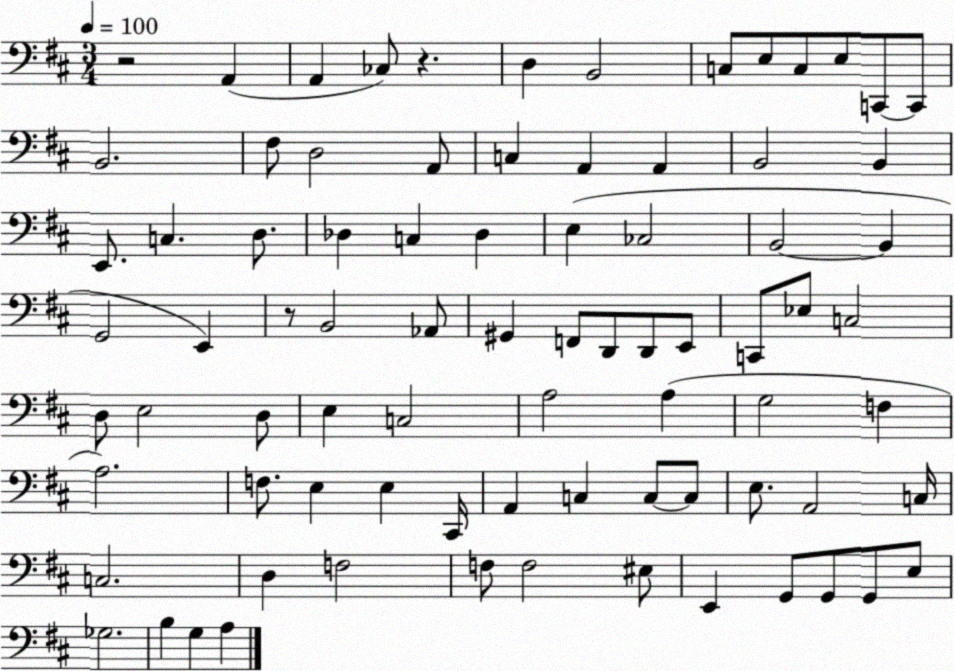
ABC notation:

X:1
T:
M:3/4
L:1/8
Q:1/4=100
K:D clef=bass
z4 (A,,2 | A,,2 _C,) z3 | D,2 B,,4 | =C, E, =C, E, =C,,- =C,, |
B,,6 | F, D,4 A,, | =C,2 A,,2 A,,2 | B,,4 B,,2 |
E,,3/2 =C,3 D,3/2 | _D,2 =C,2 _D,2 | (E,2 _C,4 | B,,4- B,,2 |
G,,4 E,,2) | z B,,4 _A,, | ^G,,2 =F,, D,, D,, E,, | =C,, _E, =C,4 |
D, E,4 D, | E,2 =C,4 | A,4 (A,2 | G,4 =F,2 |
A,6) | =F,3/2 E,2 E,2 C,,/2 | A,,2 =C,2 =C,- =C, | E,3/2 A,,4 =C,/2 |
=C,6 | D,2 =F,4 | =F, =F,4 ^E, | E,,2 G,, G,, G,, E, |
_G,6 | B,2 G,2 A,2 |]